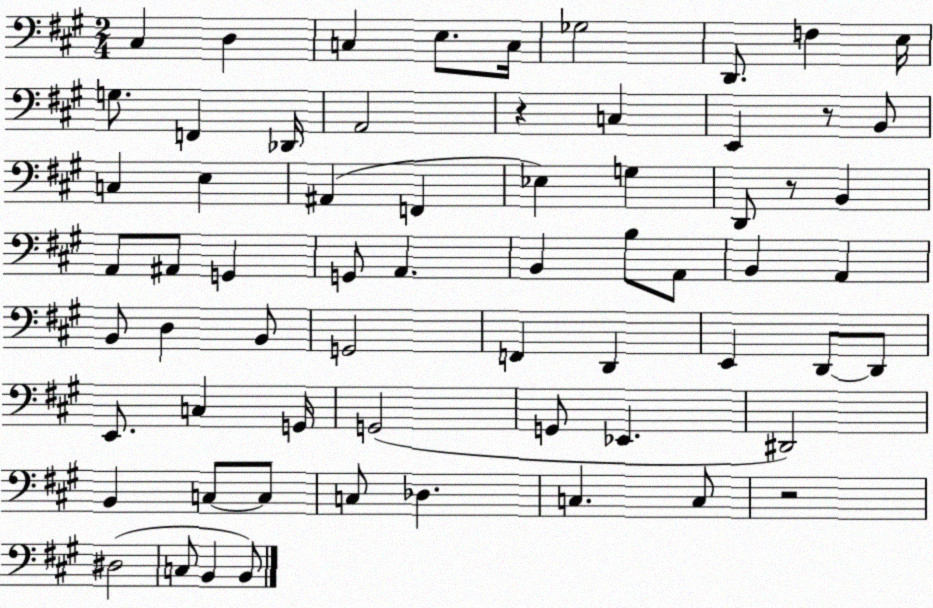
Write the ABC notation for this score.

X:1
T:
M:2/4
L:1/8
K:A clef=bass
C,2 D,2 | =C,2 E,3/2 =C,/2 | _G,4 | D,,3/2 =F,2 E,/2 |
=G,3/2 =F,,2 _D,,/2 | A,,4 | z2 =C,2 | E,,2 z B,, |
=C,2 E,2 | (^A,,2 =F,,2 | _E,2) =G,2 | D,, z B,,2 |
A,, ^A,, =G,,2 | =G,, A,,3 | B,,2 B, A,, | B,,2 A,,2 |
B,, D,2 B,, | =G,,4 | =F,,2 D,,2 | E,,2 D,,- D,, |
E,,3/2 =C,2 =G,,/2 | (=G,,4 | =G,, _E,,3 | ^D,,4) |
B,,2 =C,- =C, | =C, _D,3 | =C,3 =C, | z4 |
(^D,4 | =C, B,,2 B,,) |]